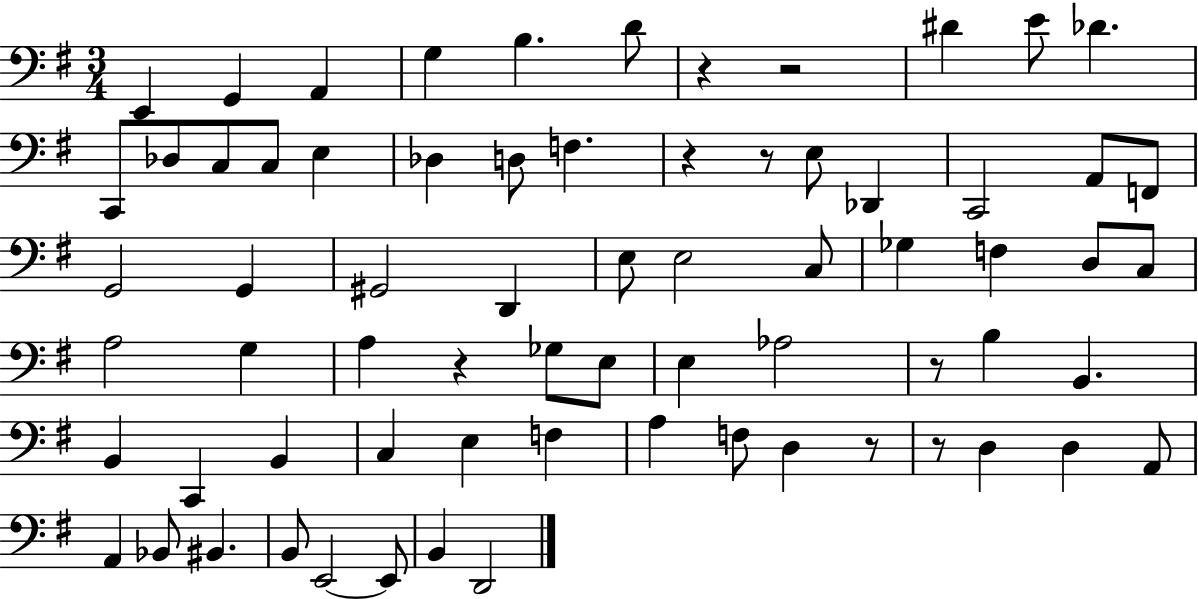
{
  \clef bass
  \numericTimeSignature
  \time 3/4
  \key g \major
  e,4 g,4 a,4 | g4 b4. d'8 | r4 r2 | dis'4 e'8 des'4. | \break c,8 des8 c8 c8 e4 | des4 d8 f4. | r4 r8 e8 des,4 | c,2 a,8 f,8 | \break g,2 g,4 | gis,2 d,4 | e8 e2 c8 | ges4 f4 d8 c8 | \break a2 g4 | a4 r4 ges8 e8 | e4 aes2 | r8 b4 b,4. | \break b,4 c,4 b,4 | c4 e4 f4 | a4 f8 d4 r8 | r8 d4 d4 a,8 | \break a,4 bes,8 bis,4. | b,8 e,2~ e,8 | b,4 d,2 | \bar "|."
}